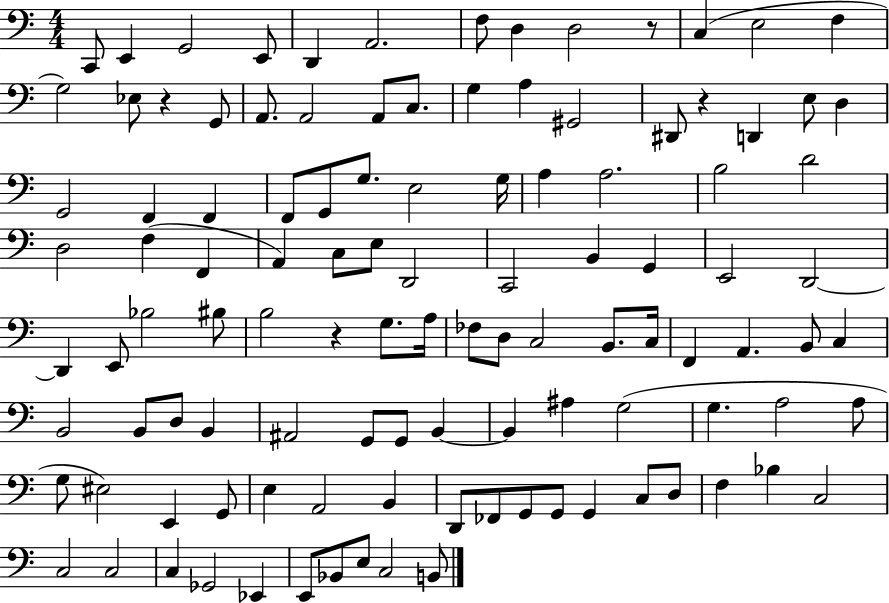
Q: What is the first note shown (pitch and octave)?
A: C2